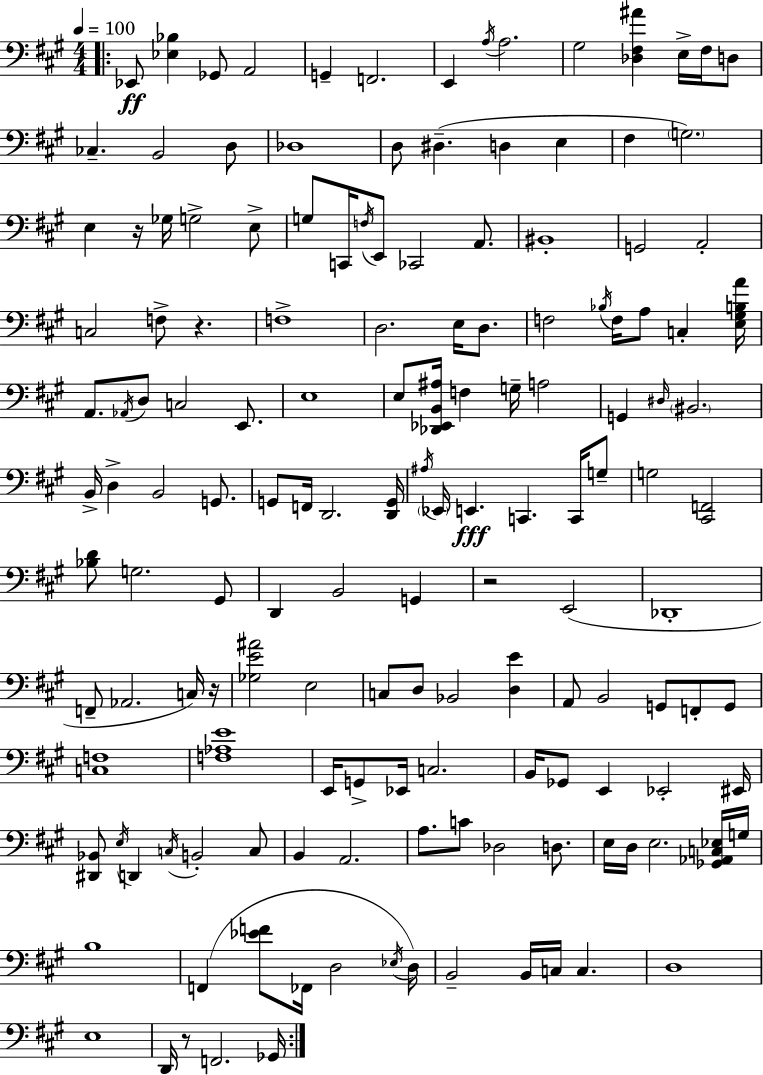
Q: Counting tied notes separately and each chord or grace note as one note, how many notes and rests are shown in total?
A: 150